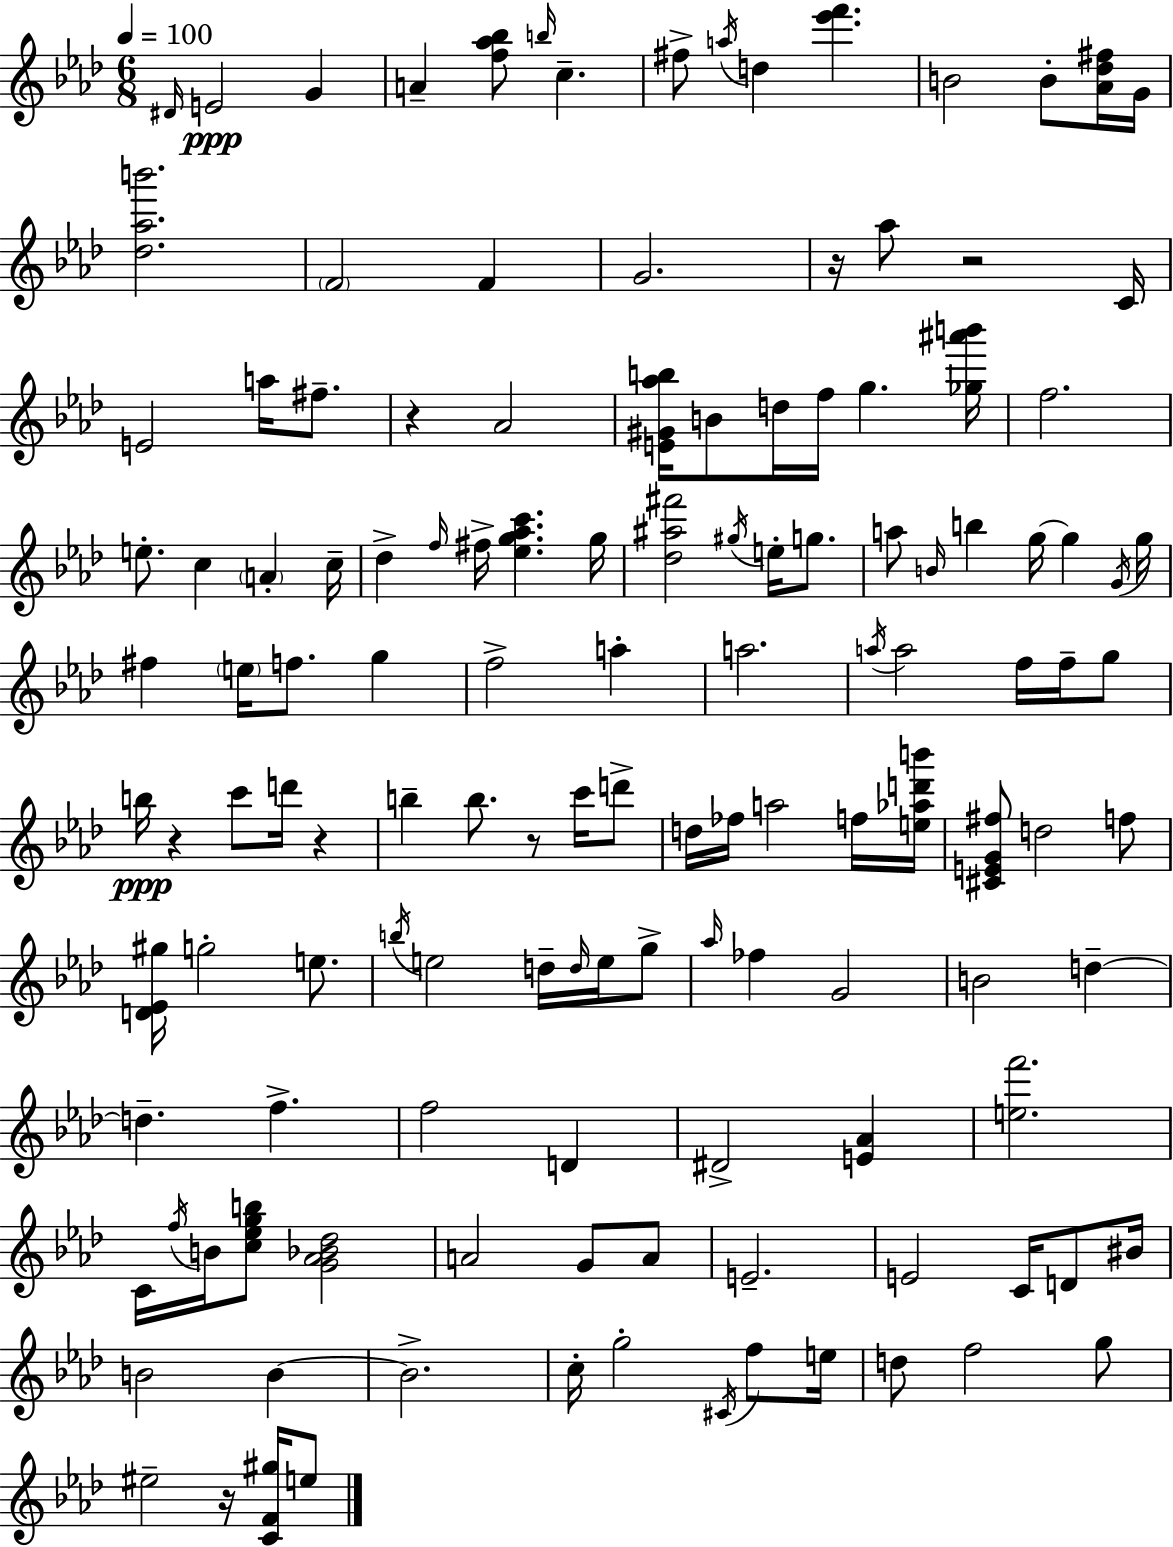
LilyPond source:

{
  \clef treble
  \numericTimeSignature
  \time 6/8
  \key f \minor
  \tempo 4 = 100
  \grace { dis'16 }\ppp e'2 g'4 | a'4-- <f'' aes'' bes''>8 \grace { b''16 } c''4.-- | fis''8-> \acciaccatura { a''16 } d''4 <ees''' f'''>4. | b'2 b'8-. <aes' des'' fis''>16 g'16 | \break <des'' aes'' b'''>2. | \parenthesize f'2 f'4 | g'2. | r16 aes''8 r2 c'16 | \break e'2 a''16 fis''8.-- | r4 aes'2 | <e' gis' aes'' b''>16 b'8 d''16 f''16 g''4. <ges'' ais''' b'''>16 | f''2. | \break e''8.-. c''4 \parenthesize a'4-. c''16-- | des''4-> \grace { f''16 } fis''16-> <ees'' g'' aes'' c'''>4. g''16 | <des'' ais'' fis'''>2 \acciaccatura { gis''16 } e''16-. g''8. | a''8 \grace { b'16 } b''4 g''16~ g''4 \acciaccatura { g'16 } g''16 | \break fis''4 \parenthesize e''16 f''8. g''4 | f''2-> a''4-. | a''2. | \acciaccatura { a''16 } a''2 f''16 f''16-- g''8 | \break b''16\ppp r4 c'''8 d'''16 r4 | b''4-- b''8. r8 c'''16 d'''8-> | d''16 fes''16 a''2 f''16 <e'' aes'' d''' b'''>16 | <cis' e' g' fis''>8 d''2 f''8 | \break <d' ees' gis''>16 g''2-. e''8. | \acciaccatura { b''16 } e''2 d''16-- \grace { d''16 } e''16 g''8-> | \grace { aes''16 } fes''4 g'2 | b'2 d''4--~ | \break d''4.-- f''4.-> | f''2 d'4 | dis'2-> <e' aes'>4 | <e'' f'''>2. | \break c'16 \acciaccatura { f''16 } b'16 <c'' ees'' g'' b''>8 <g' aes' bes' des''>2 | a'2 g'8 a'8 | e'2.-- | e'2 c'16 d'8 bis'16 | \break b'2 b'4~ | b'2.-> | c''16-. g''2-. \acciaccatura { cis'16 } f''8 e''16 | d''8 f''2 g''8 | \break eis''2-- r16 <c' f' gis''>16 e''8 | \bar "|."
}